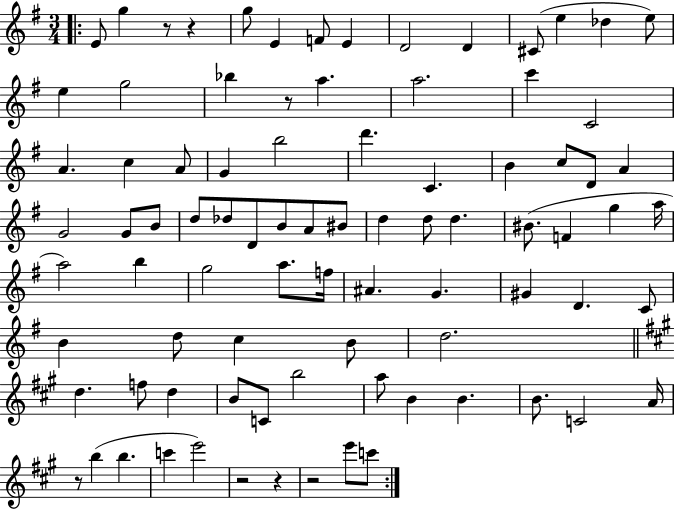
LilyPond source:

{
  \clef treble
  \numericTimeSignature
  \time 3/4
  \key g \major
  \repeat volta 2 { \bar ".|:" e'8 g''4 r8 r4 | g''8 e'4 f'8 e'4 | d'2 d'4 | cis'8( e''4 des''4 e''8) | \break e''4 g''2 | bes''4 r8 a''4. | a''2. | c'''4 c'2 | \break a'4. c''4 a'8 | g'4 b''2 | d'''4. c'4. | b'4 c''8 d'8 a'4 | \break g'2 g'8 b'8 | d''8 des''8 d'8 b'8 a'8 bis'8 | d''4 d''8 d''4. | bis'8.( f'4 g''4 a''16 | \break a''2) b''4 | g''2 a''8. f''16 | ais'4. g'4. | gis'4 d'4. c'8 | \break b'4 d''8 c''4 b'8 | d''2. | \bar "||" \break \key a \major d''4. f''8 d''4 | b'8 c'8 b''2 | a''8 b'4 b'4. | b'8. c'2 a'16 | \break r8 b''4( b''4. | c'''4 e'''2) | r2 r4 | r2 e'''8 c'''8 | \break }
}